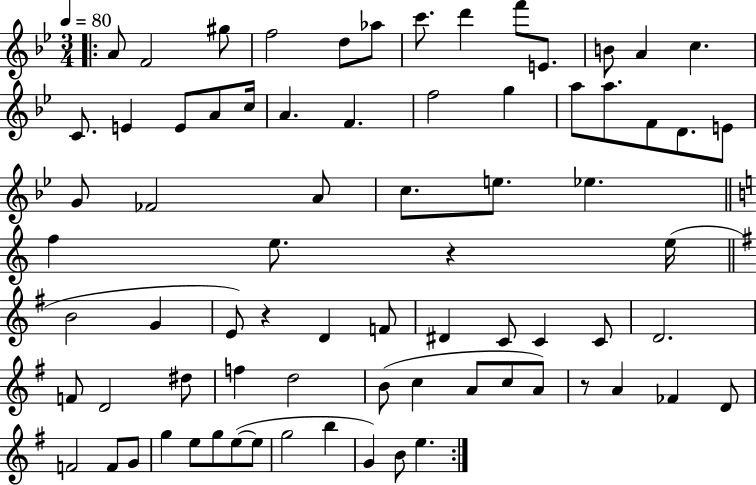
{
  \clef treble
  \numericTimeSignature
  \time 3/4
  \key bes \major
  \tempo 4 = 80
  \repeat volta 2 { \bar ".|:" a'8 f'2 gis''8 | f''2 d''8 aes''8 | c'''8. d'''4 f'''8 e'8. | b'8 a'4 c''4. | \break c'8. e'4 e'8 a'8 c''16 | a'4. f'4. | f''2 g''4 | a''8 a''8. f'8 d'8. e'8 | \break g'8 fes'2 a'8 | c''8. e''8. ees''4. | \bar "||" \break \key a \minor f''4 e''8. r4 e''16( | \bar "||" \break \key g \major b'2 g'4 | e'8) r4 d'4 f'8 | dis'4 c'8 c'4 c'8 | d'2. | \break f'8 d'2 dis''8 | f''4 d''2 | b'8( c''4 a'8 c''8 a'8) | r8 a'4 fes'4 d'8 | \break f'2 f'8 g'8 | g''4 e''8 g''8 e''8~( e''8 | g''2 b''4 | g'4) b'8 e''4. | \break }
}